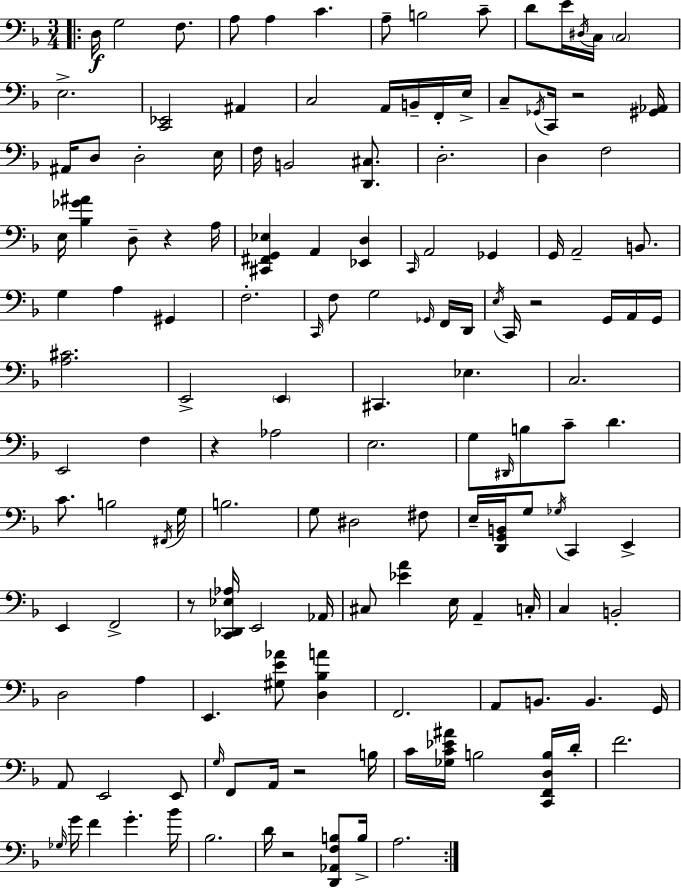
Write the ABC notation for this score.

X:1
T:
M:3/4
L:1/8
K:Dm clef=bass
|: !f!D,/2 G,4 F,3/2 | A, A,2 C3 | !tenuto!A, =B,4 !tenuto!C | D E/2 {/^D,/2} C,/2 C,4 |
!accent!E,6 | [C,,_E,,]4 ^A,,2 | C,4 A,,/2 !tenuto!=B,,/2 .F,,/2 !accent!E,/2 | !tenuto!C, {/_G,,/2} C,,/2 z4 [^G,,_A,,]/2 |
^A,,/2 D, .D,4 E,/2 | F,/2 =B,,4 [D,,^C,]3/2 | .D,6 | D,2 F,4 |
E,/2 [B,_G^A]2 !tenuto!D, z2 =A,/2 | [^C,,^F,,G,,_E,]2 A,,2 [_E,,D,]2 | {C,,/2} A,,4 _G,,2 | G,,/2 !tenuto!A,,4 =B,,3/2 |
G,2 A,2 ^G,,2 | .F,6 | {C,,/2} F, G,4 {_G,,/2} F,,/2 D,,/2 | {/E,/2} C,,/2 z4 G,,/2 A,,/2 G,,/2 |
[A,^C]6 | !accent!E,,4 E,,2 | ^C,,3 _E,3 | C,6 |
E,,4 F,2 | z2 _A,4 | E,6 | G, {^D,,/2} =B, !tenuto!C =D3 |
C3/2 =B,4 {/^F,,/2} G,/2 | =B,6 | G, ^D,4 ^F, | !tenuto!E,/2 [D,,G,,=B,,]/2 G, {/_G,/2} C,,2 !accent!E,,2 |
E,,2 !accent!F,,4 | z [C,,_D,,_E,_A,]/2 =E,,4 _A,,/2 | ^C, [_EA]2 =E,/2 !tenuto!A,,2 .=C,/2 | C,2 .=B,,4 |
D,4 A,2 | E,,3 [^G,E_A] [D,B,=A]2 | F,,6 | A,, =B,,3/2 =B,,3 G,,/2 |
A,, E,,4 E,, | {G,/2} F,, A,,/2 z4 =B,/2 | C/2 [_G,C_E^A]/2 =B,4 [C,,F,,D,=B,]/2 .D/2 | F6 |
{_G,/2} =G/2 F2 .=G3 B/2 | B,6 | D/2 z4 [D,,_A,,F,=B,] !accent!=B,/2 | A,6 :|